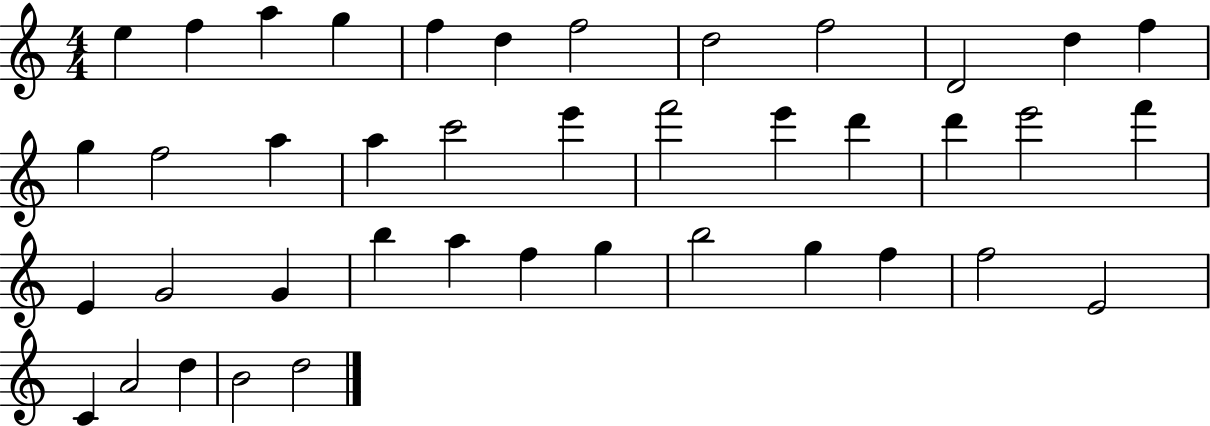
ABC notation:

X:1
T:
M:4/4
L:1/8
K:C
e2 f2 a2 g2 | f2 d2 f4 | d4 f4 | D4 d2 f2 |
g2 f4 a2 | a2 c'4 e'2 | f'4 e'2 d'2 | d'2 e'4 f'2 |
E2 G4 G2 | b2 a2 f2 g2 | b4 g2 f2 | f4 E4 |
C2 A4 d2 | B4 d4 |]